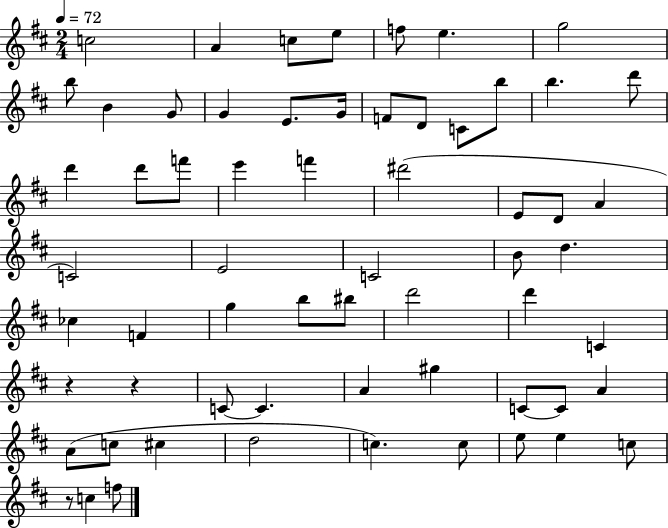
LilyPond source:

{
  \clef treble
  \numericTimeSignature
  \time 2/4
  \key d \major
  \tempo 4 = 72
  c''2 | a'4 c''8 e''8 | f''8 e''4. | g''2 | \break b''8 b'4 g'8 | g'4 e'8. g'16 | f'8 d'8 c'8 b''8 | b''4. d'''8 | \break d'''4 d'''8 f'''8 | e'''4 f'''4 | dis'''2( | e'8 d'8 a'4 | \break c'2) | e'2 | c'2 | b'8 d''4. | \break ces''4 f'4 | g''4 b''8 bis''8 | d'''2 | d'''4 c'4 | \break r4 r4 | c'8~ c'4. | a'4 gis''4 | c'8~ c'8 a'4 | \break a'8( c''8 cis''4 | d''2 | c''4.) c''8 | e''8 e''4 c''8 | \break r8 c''4 f''8 | \bar "|."
}